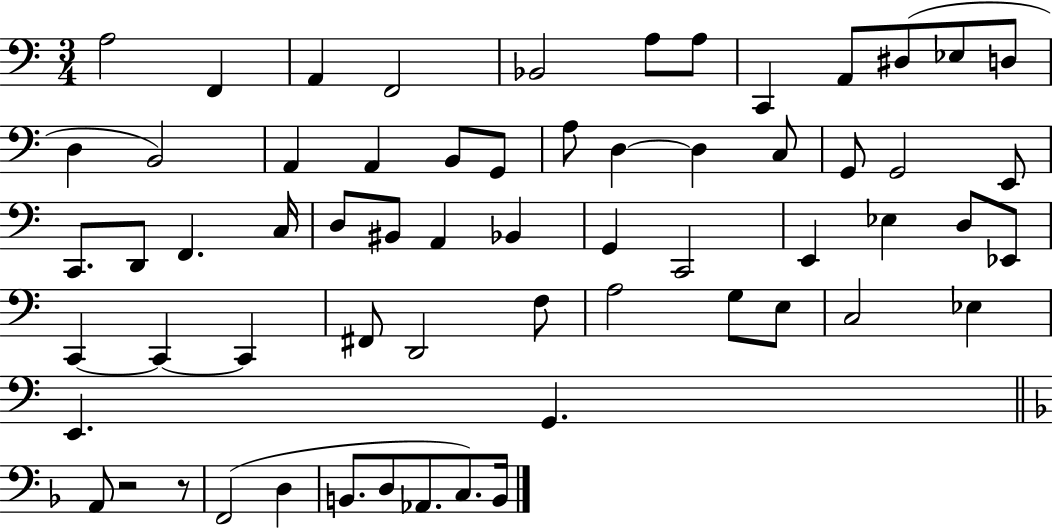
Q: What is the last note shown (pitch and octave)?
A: B2